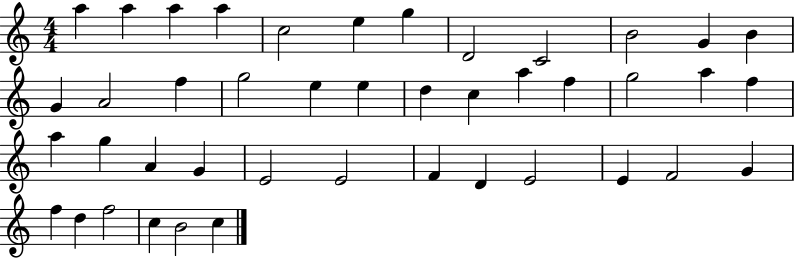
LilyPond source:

{
  \clef treble
  \numericTimeSignature
  \time 4/4
  \key c \major
  a''4 a''4 a''4 a''4 | c''2 e''4 g''4 | d'2 c'2 | b'2 g'4 b'4 | \break g'4 a'2 f''4 | g''2 e''4 e''4 | d''4 c''4 a''4 f''4 | g''2 a''4 f''4 | \break a''4 g''4 a'4 g'4 | e'2 e'2 | f'4 d'4 e'2 | e'4 f'2 g'4 | \break f''4 d''4 f''2 | c''4 b'2 c''4 | \bar "|."
}